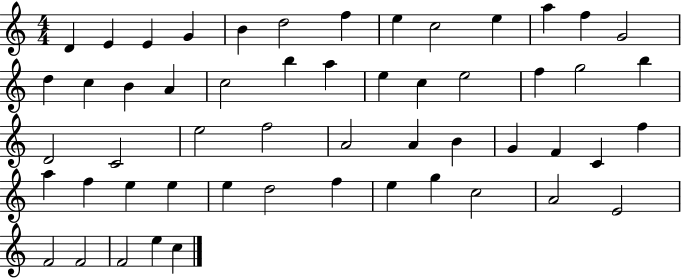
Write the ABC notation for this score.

X:1
T:
M:4/4
L:1/8
K:C
D2 E2 E2 G2 | B2 d4 f2 | e2 c4 e2 | a2 f2 G4 |
d2 c2 B2 A2 | c4 b2 a2 | e2 c2 e4 | f2 g4 b2 |
D4 C4 | e4 f4 | A4 A2 B2 | G2 F2 C2 f2 |
a2 f2 e2 e2 | e2 d4 f2 | e2 g2 c4 | A4 E4 |
F4 F4 | F4 e2 c2 |]